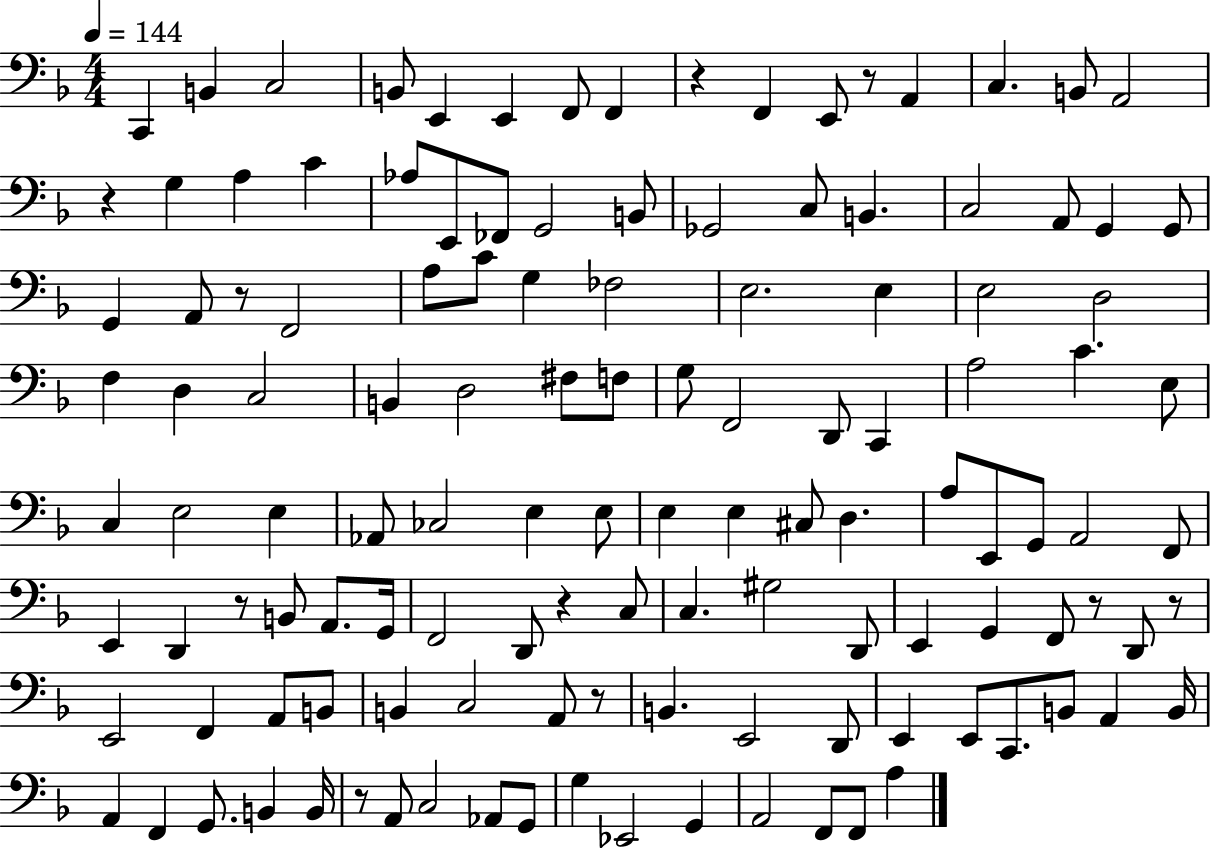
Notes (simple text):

C2/q B2/q C3/h B2/e E2/q E2/q F2/e F2/q R/q F2/q E2/e R/e A2/q C3/q. B2/e A2/h R/q G3/q A3/q C4/q Ab3/e E2/e Fb2/e G2/h B2/e Gb2/h C3/e B2/q. C3/h A2/e G2/q G2/e G2/q A2/e R/e F2/h A3/e C4/e G3/q Fb3/h E3/h. E3/q E3/h D3/h F3/q D3/q C3/h B2/q D3/h F#3/e F3/e G3/e F2/h D2/e C2/q A3/h C4/q. E3/e C3/q E3/h E3/q Ab2/e Cb3/h E3/q E3/e E3/q E3/q C#3/e D3/q. A3/e E2/e G2/e A2/h F2/e E2/q D2/q R/e B2/e A2/e. G2/s F2/h D2/e R/q C3/e C3/q. G#3/h D2/e E2/q G2/q F2/e R/e D2/e R/e E2/h F2/q A2/e B2/e B2/q C3/h A2/e R/e B2/q. E2/h D2/e E2/q E2/e C2/e. B2/e A2/q B2/s A2/q F2/q G2/e. B2/q B2/s R/e A2/e C3/h Ab2/e G2/e G3/q Eb2/h G2/q A2/h F2/e F2/e A3/q